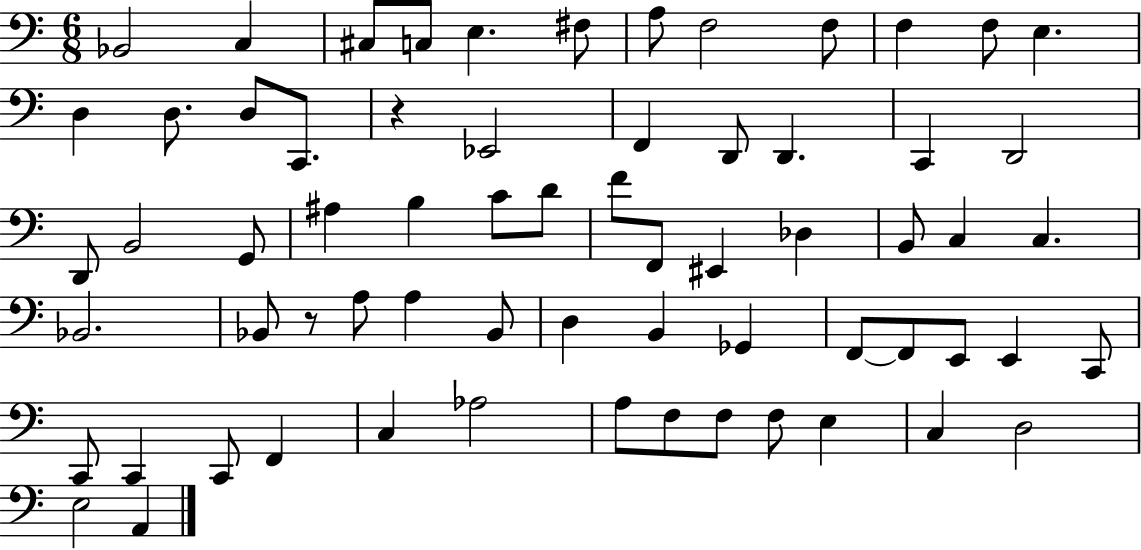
{
  \clef bass
  \numericTimeSignature
  \time 6/8
  \key c \major
  bes,2 c4 | cis8 c8 e4. fis8 | a8 f2 f8 | f4 f8 e4. | \break d4 d8. d8 c,8. | r4 ees,2 | f,4 d,8 d,4. | c,4 d,2 | \break d,8 b,2 g,8 | ais4 b4 c'8 d'8 | f'8 f,8 eis,4 des4 | b,8 c4 c4. | \break bes,2. | bes,8 r8 a8 a4 bes,8 | d4 b,4 ges,4 | f,8~ f,8 e,8 e,4 c,8 | \break c,8 c,4 c,8 f,4 | c4 aes2 | a8 f8 f8 f8 e4 | c4 d2 | \break e2 a,4 | \bar "|."
}